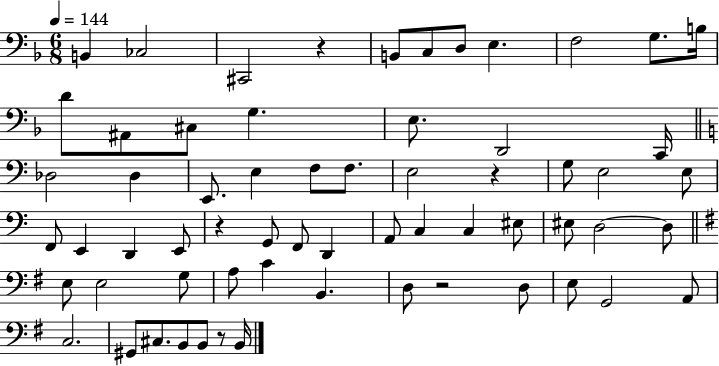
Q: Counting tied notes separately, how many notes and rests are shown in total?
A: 63